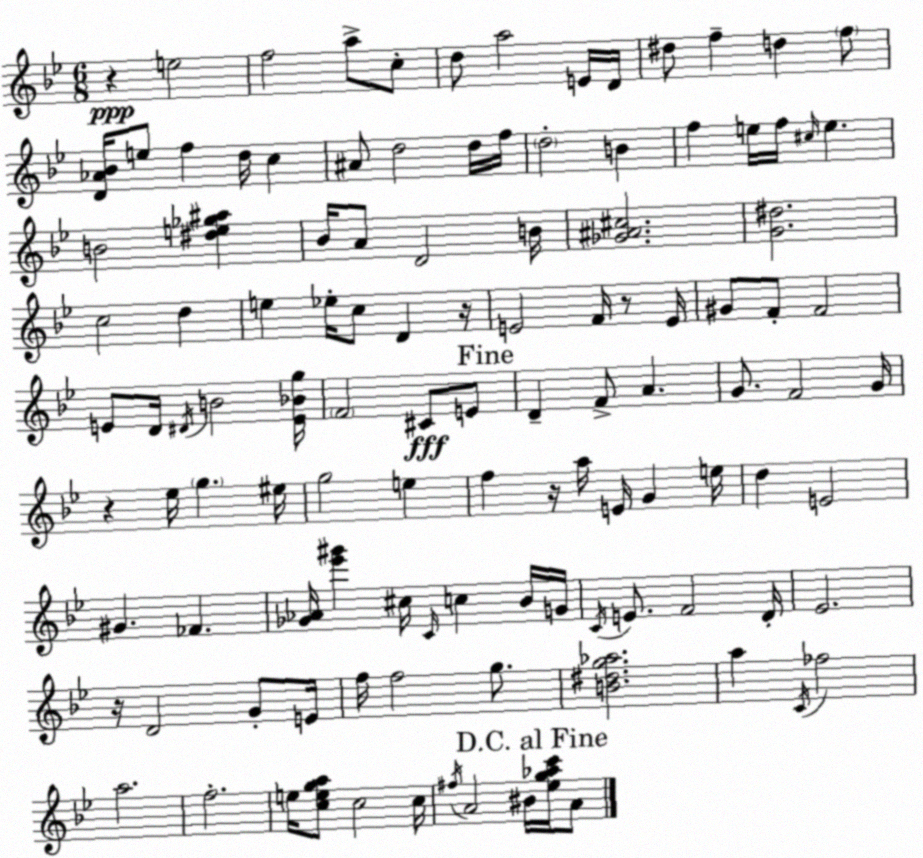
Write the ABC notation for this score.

X:1
T:
M:6/8
L:1/8
K:Bb
!ppp!z2 =e4 | f4 !accent!a .c | d a4 =E/2 D/2 | ^d !tenuto!f2 =d2 f |
[D_AB]/2 =e f2 d/2 c2 | ^A d4 d/2 f/2 | .d4 =B2 | f2 =e/2 f/2 {^c/2} =e3 |
=B4 [^d=e_g^a]2 | B/2 A D4 =B/2 | [_G^A^c]6 | [G^d]6 |
c4 d2 | =e2 ._e/2 c D2 z/2 | =E4 F/2 z =E/2 | ^G .F F4 |
=E D/2 {/^D/2} =B4 [=E_Bg]/2 | F4 !fff!^C =E "^Fine"| !tenuto!D2 !accent!F A3 | G3/2 F4 G/2 |
z2 e/2 g3 ^e/2 | g4 =e2 | f2 z/2 a/2 =E/2 G2 =e/2 | d2 =E4 |
^G3 _F3 | [_G_A]/2 [e'^g']2 ^c/2 {=C/2} =c2 B/2 =G/2 | {/C/2} =E3/2 F4 .D/2 | E6 |
z/2 D4 .G =E/2 | f/2 f4 g3/2 | [=B^dg_a]6 | a2 {/C/2} _f4 |
a6 | .f6 | =e/2 [c=ega] c4 c/2 | {/^f/2} A4 ^B/2 [eg_ac']/2 =A "^D.C. al Fine"|]